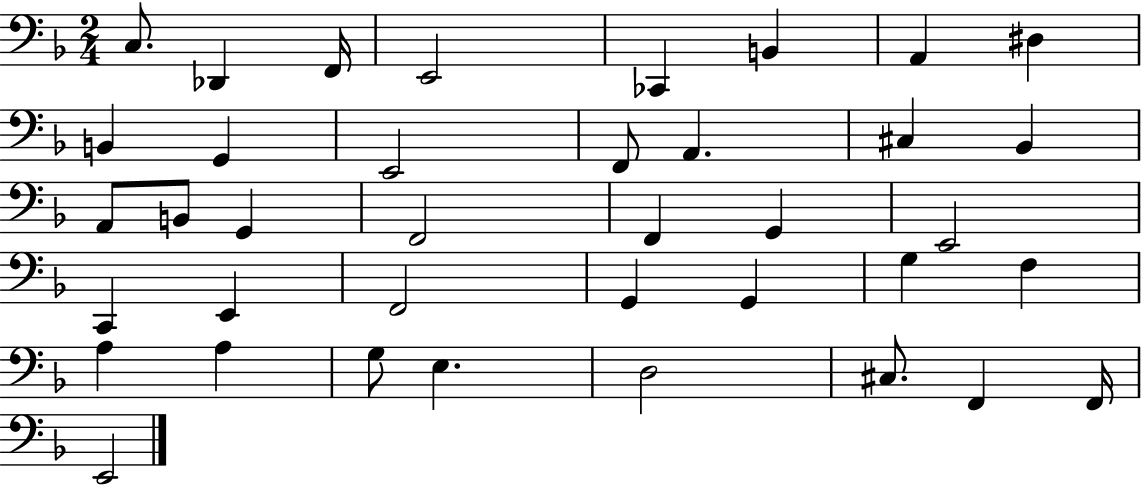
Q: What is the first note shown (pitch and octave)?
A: C3